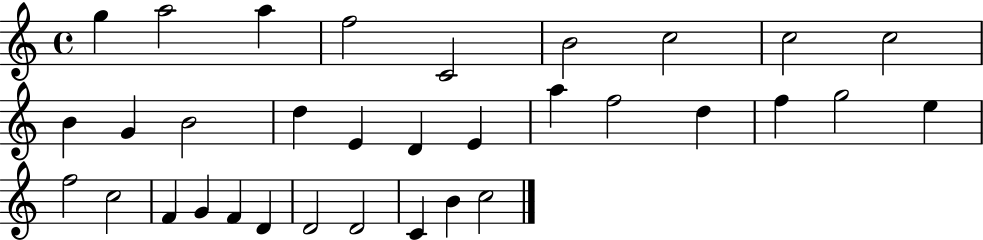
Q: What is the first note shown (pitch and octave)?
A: G5